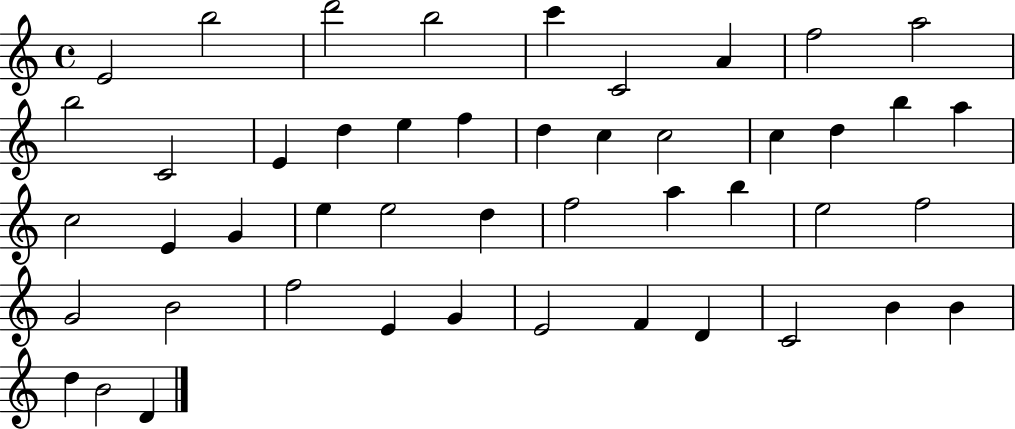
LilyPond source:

{
  \clef treble
  \time 4/4
  \defaultTimeSignature
  \key c \major
  e'2 b''2 | d'''2 b''2 | c'''4 c'2 a'4 | f''2 a''2 | \break b''2 c'2 | e'4 d''4 e''4 f''4 | d''4 c''4 c''2 | c''4 d''4 b''4 a''4 | \break c''2 e'4 g'4 | e''4 e''2 d''4 | f''2 a''4 b''4 | e''2 f''2 | \break g'2 b'2 | f''2 e'4 g'4 | e'2 f'4 d'4 | c'2 b'4 b'4 | \break d''4 b'2 d'4 | \bar "|."
}